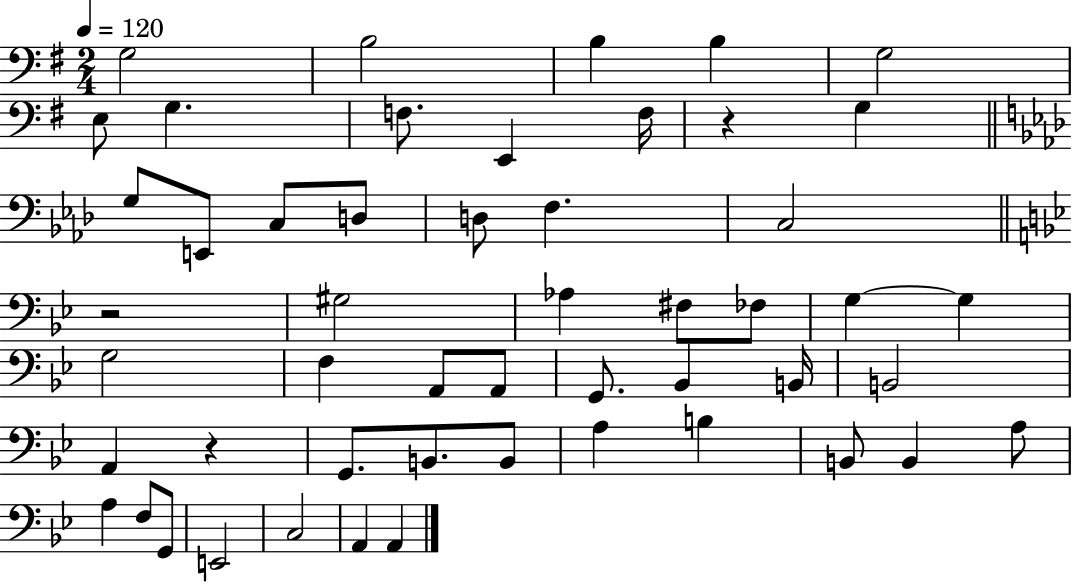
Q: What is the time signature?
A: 2/4